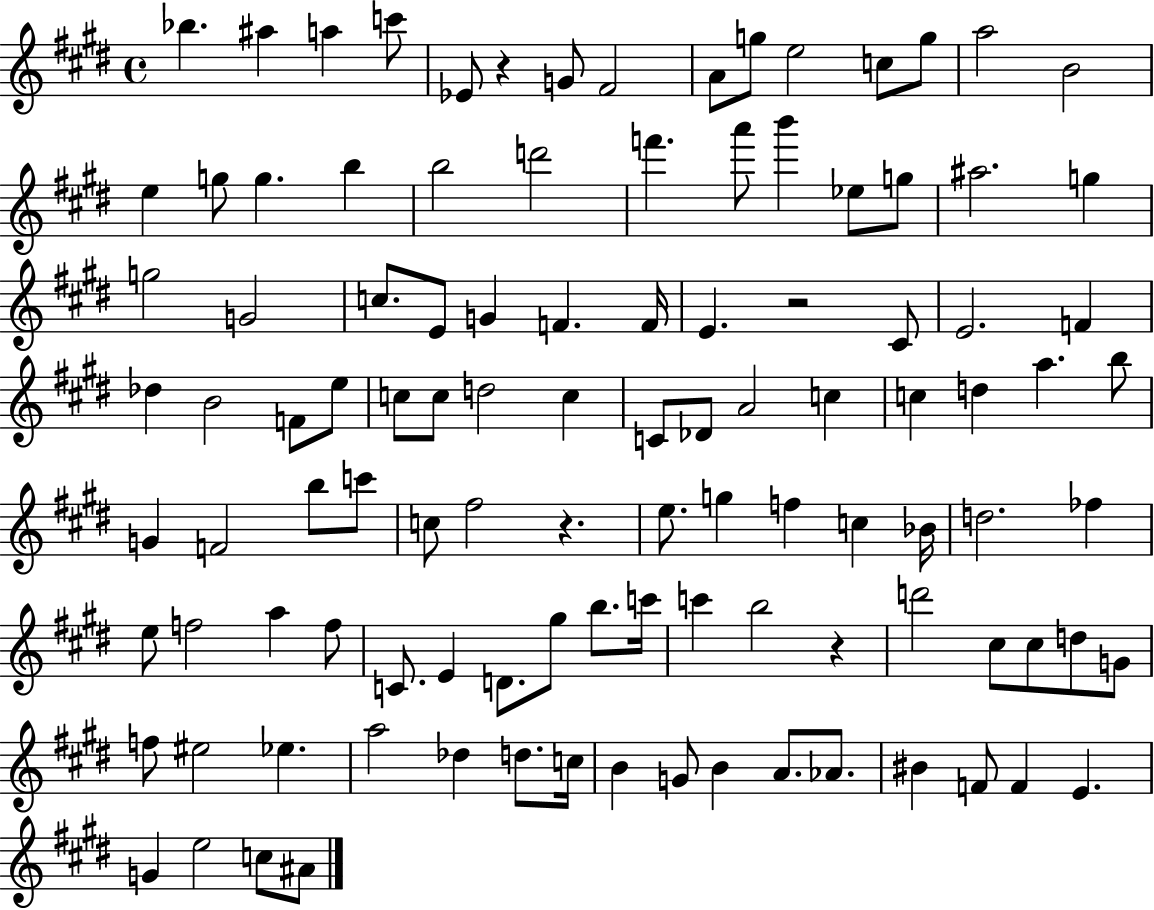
Bb5/q. A#5/q A5/q C6/e Eb4/e R/q G4/e F#4/h A4/e G5/e E5/h C5/e G5/e A5/h B4/h E5/q G5/e G5/q. B5/q B5/h D6/h F6/q. A6/e B6/q Eb5/e G5/e A#5/h. G5/q G5/h G4/h C5/e. E4/e G4/q F4/q. F4/s E4/q. R/h C#4/e E4/h. F4/q Db5/q B4/h F4/e E5/e C5/e C5/e D5/h C5/q C4/e Db4/e A4/h C5/q C5/q D5/q A5/q. B5/e G4/q F4/h B5/e C6/e C5/e F#5/h R/q. E5/e. G5/q F5/q C5/q Bb4/s D5/h. Fb5/q E5/e F5/h A5/q F5/e C4/e. E4/q D4/e. G#5/e B5/e. C6/s C6/q B5/h R/q D6/h C#5/e C#5/e D5/e G4/e F5/e E#5/h Eb5/q. A5/h Db5/q D5/e. C5/s B4/q G4/e B4/q A4/e. Ab4/e. B#4/q F4/e F4/q E4/q. G4/q E5/h C5/e A#4/e